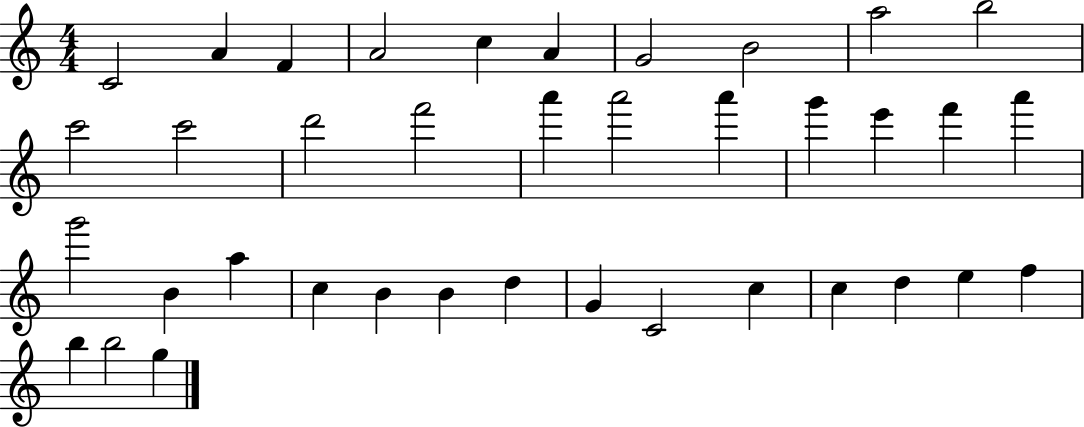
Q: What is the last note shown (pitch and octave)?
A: G5